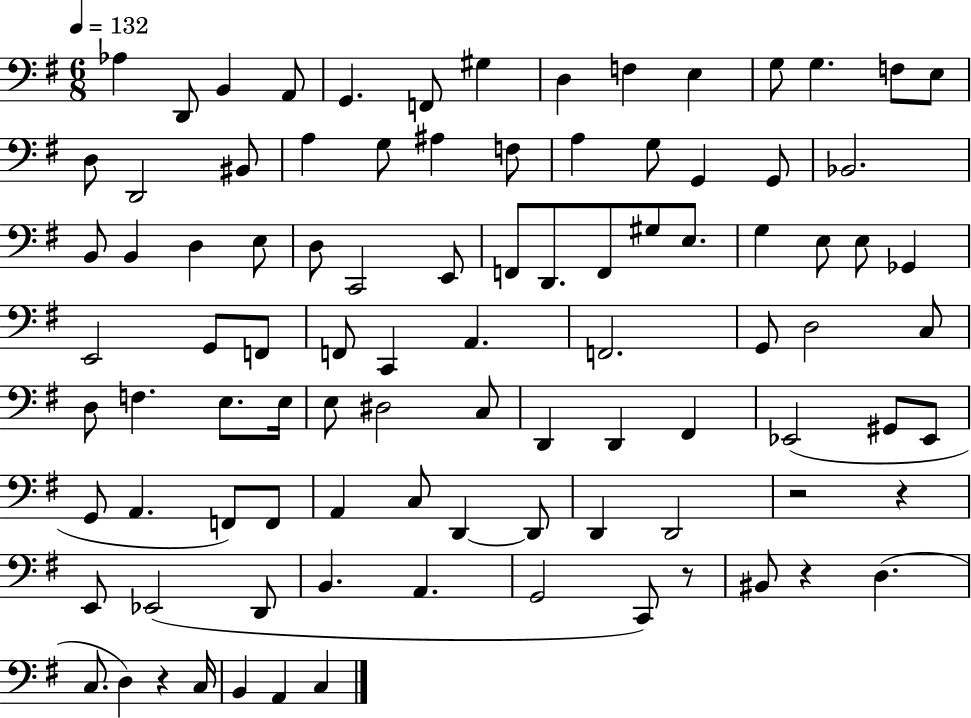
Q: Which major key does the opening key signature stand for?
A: G major